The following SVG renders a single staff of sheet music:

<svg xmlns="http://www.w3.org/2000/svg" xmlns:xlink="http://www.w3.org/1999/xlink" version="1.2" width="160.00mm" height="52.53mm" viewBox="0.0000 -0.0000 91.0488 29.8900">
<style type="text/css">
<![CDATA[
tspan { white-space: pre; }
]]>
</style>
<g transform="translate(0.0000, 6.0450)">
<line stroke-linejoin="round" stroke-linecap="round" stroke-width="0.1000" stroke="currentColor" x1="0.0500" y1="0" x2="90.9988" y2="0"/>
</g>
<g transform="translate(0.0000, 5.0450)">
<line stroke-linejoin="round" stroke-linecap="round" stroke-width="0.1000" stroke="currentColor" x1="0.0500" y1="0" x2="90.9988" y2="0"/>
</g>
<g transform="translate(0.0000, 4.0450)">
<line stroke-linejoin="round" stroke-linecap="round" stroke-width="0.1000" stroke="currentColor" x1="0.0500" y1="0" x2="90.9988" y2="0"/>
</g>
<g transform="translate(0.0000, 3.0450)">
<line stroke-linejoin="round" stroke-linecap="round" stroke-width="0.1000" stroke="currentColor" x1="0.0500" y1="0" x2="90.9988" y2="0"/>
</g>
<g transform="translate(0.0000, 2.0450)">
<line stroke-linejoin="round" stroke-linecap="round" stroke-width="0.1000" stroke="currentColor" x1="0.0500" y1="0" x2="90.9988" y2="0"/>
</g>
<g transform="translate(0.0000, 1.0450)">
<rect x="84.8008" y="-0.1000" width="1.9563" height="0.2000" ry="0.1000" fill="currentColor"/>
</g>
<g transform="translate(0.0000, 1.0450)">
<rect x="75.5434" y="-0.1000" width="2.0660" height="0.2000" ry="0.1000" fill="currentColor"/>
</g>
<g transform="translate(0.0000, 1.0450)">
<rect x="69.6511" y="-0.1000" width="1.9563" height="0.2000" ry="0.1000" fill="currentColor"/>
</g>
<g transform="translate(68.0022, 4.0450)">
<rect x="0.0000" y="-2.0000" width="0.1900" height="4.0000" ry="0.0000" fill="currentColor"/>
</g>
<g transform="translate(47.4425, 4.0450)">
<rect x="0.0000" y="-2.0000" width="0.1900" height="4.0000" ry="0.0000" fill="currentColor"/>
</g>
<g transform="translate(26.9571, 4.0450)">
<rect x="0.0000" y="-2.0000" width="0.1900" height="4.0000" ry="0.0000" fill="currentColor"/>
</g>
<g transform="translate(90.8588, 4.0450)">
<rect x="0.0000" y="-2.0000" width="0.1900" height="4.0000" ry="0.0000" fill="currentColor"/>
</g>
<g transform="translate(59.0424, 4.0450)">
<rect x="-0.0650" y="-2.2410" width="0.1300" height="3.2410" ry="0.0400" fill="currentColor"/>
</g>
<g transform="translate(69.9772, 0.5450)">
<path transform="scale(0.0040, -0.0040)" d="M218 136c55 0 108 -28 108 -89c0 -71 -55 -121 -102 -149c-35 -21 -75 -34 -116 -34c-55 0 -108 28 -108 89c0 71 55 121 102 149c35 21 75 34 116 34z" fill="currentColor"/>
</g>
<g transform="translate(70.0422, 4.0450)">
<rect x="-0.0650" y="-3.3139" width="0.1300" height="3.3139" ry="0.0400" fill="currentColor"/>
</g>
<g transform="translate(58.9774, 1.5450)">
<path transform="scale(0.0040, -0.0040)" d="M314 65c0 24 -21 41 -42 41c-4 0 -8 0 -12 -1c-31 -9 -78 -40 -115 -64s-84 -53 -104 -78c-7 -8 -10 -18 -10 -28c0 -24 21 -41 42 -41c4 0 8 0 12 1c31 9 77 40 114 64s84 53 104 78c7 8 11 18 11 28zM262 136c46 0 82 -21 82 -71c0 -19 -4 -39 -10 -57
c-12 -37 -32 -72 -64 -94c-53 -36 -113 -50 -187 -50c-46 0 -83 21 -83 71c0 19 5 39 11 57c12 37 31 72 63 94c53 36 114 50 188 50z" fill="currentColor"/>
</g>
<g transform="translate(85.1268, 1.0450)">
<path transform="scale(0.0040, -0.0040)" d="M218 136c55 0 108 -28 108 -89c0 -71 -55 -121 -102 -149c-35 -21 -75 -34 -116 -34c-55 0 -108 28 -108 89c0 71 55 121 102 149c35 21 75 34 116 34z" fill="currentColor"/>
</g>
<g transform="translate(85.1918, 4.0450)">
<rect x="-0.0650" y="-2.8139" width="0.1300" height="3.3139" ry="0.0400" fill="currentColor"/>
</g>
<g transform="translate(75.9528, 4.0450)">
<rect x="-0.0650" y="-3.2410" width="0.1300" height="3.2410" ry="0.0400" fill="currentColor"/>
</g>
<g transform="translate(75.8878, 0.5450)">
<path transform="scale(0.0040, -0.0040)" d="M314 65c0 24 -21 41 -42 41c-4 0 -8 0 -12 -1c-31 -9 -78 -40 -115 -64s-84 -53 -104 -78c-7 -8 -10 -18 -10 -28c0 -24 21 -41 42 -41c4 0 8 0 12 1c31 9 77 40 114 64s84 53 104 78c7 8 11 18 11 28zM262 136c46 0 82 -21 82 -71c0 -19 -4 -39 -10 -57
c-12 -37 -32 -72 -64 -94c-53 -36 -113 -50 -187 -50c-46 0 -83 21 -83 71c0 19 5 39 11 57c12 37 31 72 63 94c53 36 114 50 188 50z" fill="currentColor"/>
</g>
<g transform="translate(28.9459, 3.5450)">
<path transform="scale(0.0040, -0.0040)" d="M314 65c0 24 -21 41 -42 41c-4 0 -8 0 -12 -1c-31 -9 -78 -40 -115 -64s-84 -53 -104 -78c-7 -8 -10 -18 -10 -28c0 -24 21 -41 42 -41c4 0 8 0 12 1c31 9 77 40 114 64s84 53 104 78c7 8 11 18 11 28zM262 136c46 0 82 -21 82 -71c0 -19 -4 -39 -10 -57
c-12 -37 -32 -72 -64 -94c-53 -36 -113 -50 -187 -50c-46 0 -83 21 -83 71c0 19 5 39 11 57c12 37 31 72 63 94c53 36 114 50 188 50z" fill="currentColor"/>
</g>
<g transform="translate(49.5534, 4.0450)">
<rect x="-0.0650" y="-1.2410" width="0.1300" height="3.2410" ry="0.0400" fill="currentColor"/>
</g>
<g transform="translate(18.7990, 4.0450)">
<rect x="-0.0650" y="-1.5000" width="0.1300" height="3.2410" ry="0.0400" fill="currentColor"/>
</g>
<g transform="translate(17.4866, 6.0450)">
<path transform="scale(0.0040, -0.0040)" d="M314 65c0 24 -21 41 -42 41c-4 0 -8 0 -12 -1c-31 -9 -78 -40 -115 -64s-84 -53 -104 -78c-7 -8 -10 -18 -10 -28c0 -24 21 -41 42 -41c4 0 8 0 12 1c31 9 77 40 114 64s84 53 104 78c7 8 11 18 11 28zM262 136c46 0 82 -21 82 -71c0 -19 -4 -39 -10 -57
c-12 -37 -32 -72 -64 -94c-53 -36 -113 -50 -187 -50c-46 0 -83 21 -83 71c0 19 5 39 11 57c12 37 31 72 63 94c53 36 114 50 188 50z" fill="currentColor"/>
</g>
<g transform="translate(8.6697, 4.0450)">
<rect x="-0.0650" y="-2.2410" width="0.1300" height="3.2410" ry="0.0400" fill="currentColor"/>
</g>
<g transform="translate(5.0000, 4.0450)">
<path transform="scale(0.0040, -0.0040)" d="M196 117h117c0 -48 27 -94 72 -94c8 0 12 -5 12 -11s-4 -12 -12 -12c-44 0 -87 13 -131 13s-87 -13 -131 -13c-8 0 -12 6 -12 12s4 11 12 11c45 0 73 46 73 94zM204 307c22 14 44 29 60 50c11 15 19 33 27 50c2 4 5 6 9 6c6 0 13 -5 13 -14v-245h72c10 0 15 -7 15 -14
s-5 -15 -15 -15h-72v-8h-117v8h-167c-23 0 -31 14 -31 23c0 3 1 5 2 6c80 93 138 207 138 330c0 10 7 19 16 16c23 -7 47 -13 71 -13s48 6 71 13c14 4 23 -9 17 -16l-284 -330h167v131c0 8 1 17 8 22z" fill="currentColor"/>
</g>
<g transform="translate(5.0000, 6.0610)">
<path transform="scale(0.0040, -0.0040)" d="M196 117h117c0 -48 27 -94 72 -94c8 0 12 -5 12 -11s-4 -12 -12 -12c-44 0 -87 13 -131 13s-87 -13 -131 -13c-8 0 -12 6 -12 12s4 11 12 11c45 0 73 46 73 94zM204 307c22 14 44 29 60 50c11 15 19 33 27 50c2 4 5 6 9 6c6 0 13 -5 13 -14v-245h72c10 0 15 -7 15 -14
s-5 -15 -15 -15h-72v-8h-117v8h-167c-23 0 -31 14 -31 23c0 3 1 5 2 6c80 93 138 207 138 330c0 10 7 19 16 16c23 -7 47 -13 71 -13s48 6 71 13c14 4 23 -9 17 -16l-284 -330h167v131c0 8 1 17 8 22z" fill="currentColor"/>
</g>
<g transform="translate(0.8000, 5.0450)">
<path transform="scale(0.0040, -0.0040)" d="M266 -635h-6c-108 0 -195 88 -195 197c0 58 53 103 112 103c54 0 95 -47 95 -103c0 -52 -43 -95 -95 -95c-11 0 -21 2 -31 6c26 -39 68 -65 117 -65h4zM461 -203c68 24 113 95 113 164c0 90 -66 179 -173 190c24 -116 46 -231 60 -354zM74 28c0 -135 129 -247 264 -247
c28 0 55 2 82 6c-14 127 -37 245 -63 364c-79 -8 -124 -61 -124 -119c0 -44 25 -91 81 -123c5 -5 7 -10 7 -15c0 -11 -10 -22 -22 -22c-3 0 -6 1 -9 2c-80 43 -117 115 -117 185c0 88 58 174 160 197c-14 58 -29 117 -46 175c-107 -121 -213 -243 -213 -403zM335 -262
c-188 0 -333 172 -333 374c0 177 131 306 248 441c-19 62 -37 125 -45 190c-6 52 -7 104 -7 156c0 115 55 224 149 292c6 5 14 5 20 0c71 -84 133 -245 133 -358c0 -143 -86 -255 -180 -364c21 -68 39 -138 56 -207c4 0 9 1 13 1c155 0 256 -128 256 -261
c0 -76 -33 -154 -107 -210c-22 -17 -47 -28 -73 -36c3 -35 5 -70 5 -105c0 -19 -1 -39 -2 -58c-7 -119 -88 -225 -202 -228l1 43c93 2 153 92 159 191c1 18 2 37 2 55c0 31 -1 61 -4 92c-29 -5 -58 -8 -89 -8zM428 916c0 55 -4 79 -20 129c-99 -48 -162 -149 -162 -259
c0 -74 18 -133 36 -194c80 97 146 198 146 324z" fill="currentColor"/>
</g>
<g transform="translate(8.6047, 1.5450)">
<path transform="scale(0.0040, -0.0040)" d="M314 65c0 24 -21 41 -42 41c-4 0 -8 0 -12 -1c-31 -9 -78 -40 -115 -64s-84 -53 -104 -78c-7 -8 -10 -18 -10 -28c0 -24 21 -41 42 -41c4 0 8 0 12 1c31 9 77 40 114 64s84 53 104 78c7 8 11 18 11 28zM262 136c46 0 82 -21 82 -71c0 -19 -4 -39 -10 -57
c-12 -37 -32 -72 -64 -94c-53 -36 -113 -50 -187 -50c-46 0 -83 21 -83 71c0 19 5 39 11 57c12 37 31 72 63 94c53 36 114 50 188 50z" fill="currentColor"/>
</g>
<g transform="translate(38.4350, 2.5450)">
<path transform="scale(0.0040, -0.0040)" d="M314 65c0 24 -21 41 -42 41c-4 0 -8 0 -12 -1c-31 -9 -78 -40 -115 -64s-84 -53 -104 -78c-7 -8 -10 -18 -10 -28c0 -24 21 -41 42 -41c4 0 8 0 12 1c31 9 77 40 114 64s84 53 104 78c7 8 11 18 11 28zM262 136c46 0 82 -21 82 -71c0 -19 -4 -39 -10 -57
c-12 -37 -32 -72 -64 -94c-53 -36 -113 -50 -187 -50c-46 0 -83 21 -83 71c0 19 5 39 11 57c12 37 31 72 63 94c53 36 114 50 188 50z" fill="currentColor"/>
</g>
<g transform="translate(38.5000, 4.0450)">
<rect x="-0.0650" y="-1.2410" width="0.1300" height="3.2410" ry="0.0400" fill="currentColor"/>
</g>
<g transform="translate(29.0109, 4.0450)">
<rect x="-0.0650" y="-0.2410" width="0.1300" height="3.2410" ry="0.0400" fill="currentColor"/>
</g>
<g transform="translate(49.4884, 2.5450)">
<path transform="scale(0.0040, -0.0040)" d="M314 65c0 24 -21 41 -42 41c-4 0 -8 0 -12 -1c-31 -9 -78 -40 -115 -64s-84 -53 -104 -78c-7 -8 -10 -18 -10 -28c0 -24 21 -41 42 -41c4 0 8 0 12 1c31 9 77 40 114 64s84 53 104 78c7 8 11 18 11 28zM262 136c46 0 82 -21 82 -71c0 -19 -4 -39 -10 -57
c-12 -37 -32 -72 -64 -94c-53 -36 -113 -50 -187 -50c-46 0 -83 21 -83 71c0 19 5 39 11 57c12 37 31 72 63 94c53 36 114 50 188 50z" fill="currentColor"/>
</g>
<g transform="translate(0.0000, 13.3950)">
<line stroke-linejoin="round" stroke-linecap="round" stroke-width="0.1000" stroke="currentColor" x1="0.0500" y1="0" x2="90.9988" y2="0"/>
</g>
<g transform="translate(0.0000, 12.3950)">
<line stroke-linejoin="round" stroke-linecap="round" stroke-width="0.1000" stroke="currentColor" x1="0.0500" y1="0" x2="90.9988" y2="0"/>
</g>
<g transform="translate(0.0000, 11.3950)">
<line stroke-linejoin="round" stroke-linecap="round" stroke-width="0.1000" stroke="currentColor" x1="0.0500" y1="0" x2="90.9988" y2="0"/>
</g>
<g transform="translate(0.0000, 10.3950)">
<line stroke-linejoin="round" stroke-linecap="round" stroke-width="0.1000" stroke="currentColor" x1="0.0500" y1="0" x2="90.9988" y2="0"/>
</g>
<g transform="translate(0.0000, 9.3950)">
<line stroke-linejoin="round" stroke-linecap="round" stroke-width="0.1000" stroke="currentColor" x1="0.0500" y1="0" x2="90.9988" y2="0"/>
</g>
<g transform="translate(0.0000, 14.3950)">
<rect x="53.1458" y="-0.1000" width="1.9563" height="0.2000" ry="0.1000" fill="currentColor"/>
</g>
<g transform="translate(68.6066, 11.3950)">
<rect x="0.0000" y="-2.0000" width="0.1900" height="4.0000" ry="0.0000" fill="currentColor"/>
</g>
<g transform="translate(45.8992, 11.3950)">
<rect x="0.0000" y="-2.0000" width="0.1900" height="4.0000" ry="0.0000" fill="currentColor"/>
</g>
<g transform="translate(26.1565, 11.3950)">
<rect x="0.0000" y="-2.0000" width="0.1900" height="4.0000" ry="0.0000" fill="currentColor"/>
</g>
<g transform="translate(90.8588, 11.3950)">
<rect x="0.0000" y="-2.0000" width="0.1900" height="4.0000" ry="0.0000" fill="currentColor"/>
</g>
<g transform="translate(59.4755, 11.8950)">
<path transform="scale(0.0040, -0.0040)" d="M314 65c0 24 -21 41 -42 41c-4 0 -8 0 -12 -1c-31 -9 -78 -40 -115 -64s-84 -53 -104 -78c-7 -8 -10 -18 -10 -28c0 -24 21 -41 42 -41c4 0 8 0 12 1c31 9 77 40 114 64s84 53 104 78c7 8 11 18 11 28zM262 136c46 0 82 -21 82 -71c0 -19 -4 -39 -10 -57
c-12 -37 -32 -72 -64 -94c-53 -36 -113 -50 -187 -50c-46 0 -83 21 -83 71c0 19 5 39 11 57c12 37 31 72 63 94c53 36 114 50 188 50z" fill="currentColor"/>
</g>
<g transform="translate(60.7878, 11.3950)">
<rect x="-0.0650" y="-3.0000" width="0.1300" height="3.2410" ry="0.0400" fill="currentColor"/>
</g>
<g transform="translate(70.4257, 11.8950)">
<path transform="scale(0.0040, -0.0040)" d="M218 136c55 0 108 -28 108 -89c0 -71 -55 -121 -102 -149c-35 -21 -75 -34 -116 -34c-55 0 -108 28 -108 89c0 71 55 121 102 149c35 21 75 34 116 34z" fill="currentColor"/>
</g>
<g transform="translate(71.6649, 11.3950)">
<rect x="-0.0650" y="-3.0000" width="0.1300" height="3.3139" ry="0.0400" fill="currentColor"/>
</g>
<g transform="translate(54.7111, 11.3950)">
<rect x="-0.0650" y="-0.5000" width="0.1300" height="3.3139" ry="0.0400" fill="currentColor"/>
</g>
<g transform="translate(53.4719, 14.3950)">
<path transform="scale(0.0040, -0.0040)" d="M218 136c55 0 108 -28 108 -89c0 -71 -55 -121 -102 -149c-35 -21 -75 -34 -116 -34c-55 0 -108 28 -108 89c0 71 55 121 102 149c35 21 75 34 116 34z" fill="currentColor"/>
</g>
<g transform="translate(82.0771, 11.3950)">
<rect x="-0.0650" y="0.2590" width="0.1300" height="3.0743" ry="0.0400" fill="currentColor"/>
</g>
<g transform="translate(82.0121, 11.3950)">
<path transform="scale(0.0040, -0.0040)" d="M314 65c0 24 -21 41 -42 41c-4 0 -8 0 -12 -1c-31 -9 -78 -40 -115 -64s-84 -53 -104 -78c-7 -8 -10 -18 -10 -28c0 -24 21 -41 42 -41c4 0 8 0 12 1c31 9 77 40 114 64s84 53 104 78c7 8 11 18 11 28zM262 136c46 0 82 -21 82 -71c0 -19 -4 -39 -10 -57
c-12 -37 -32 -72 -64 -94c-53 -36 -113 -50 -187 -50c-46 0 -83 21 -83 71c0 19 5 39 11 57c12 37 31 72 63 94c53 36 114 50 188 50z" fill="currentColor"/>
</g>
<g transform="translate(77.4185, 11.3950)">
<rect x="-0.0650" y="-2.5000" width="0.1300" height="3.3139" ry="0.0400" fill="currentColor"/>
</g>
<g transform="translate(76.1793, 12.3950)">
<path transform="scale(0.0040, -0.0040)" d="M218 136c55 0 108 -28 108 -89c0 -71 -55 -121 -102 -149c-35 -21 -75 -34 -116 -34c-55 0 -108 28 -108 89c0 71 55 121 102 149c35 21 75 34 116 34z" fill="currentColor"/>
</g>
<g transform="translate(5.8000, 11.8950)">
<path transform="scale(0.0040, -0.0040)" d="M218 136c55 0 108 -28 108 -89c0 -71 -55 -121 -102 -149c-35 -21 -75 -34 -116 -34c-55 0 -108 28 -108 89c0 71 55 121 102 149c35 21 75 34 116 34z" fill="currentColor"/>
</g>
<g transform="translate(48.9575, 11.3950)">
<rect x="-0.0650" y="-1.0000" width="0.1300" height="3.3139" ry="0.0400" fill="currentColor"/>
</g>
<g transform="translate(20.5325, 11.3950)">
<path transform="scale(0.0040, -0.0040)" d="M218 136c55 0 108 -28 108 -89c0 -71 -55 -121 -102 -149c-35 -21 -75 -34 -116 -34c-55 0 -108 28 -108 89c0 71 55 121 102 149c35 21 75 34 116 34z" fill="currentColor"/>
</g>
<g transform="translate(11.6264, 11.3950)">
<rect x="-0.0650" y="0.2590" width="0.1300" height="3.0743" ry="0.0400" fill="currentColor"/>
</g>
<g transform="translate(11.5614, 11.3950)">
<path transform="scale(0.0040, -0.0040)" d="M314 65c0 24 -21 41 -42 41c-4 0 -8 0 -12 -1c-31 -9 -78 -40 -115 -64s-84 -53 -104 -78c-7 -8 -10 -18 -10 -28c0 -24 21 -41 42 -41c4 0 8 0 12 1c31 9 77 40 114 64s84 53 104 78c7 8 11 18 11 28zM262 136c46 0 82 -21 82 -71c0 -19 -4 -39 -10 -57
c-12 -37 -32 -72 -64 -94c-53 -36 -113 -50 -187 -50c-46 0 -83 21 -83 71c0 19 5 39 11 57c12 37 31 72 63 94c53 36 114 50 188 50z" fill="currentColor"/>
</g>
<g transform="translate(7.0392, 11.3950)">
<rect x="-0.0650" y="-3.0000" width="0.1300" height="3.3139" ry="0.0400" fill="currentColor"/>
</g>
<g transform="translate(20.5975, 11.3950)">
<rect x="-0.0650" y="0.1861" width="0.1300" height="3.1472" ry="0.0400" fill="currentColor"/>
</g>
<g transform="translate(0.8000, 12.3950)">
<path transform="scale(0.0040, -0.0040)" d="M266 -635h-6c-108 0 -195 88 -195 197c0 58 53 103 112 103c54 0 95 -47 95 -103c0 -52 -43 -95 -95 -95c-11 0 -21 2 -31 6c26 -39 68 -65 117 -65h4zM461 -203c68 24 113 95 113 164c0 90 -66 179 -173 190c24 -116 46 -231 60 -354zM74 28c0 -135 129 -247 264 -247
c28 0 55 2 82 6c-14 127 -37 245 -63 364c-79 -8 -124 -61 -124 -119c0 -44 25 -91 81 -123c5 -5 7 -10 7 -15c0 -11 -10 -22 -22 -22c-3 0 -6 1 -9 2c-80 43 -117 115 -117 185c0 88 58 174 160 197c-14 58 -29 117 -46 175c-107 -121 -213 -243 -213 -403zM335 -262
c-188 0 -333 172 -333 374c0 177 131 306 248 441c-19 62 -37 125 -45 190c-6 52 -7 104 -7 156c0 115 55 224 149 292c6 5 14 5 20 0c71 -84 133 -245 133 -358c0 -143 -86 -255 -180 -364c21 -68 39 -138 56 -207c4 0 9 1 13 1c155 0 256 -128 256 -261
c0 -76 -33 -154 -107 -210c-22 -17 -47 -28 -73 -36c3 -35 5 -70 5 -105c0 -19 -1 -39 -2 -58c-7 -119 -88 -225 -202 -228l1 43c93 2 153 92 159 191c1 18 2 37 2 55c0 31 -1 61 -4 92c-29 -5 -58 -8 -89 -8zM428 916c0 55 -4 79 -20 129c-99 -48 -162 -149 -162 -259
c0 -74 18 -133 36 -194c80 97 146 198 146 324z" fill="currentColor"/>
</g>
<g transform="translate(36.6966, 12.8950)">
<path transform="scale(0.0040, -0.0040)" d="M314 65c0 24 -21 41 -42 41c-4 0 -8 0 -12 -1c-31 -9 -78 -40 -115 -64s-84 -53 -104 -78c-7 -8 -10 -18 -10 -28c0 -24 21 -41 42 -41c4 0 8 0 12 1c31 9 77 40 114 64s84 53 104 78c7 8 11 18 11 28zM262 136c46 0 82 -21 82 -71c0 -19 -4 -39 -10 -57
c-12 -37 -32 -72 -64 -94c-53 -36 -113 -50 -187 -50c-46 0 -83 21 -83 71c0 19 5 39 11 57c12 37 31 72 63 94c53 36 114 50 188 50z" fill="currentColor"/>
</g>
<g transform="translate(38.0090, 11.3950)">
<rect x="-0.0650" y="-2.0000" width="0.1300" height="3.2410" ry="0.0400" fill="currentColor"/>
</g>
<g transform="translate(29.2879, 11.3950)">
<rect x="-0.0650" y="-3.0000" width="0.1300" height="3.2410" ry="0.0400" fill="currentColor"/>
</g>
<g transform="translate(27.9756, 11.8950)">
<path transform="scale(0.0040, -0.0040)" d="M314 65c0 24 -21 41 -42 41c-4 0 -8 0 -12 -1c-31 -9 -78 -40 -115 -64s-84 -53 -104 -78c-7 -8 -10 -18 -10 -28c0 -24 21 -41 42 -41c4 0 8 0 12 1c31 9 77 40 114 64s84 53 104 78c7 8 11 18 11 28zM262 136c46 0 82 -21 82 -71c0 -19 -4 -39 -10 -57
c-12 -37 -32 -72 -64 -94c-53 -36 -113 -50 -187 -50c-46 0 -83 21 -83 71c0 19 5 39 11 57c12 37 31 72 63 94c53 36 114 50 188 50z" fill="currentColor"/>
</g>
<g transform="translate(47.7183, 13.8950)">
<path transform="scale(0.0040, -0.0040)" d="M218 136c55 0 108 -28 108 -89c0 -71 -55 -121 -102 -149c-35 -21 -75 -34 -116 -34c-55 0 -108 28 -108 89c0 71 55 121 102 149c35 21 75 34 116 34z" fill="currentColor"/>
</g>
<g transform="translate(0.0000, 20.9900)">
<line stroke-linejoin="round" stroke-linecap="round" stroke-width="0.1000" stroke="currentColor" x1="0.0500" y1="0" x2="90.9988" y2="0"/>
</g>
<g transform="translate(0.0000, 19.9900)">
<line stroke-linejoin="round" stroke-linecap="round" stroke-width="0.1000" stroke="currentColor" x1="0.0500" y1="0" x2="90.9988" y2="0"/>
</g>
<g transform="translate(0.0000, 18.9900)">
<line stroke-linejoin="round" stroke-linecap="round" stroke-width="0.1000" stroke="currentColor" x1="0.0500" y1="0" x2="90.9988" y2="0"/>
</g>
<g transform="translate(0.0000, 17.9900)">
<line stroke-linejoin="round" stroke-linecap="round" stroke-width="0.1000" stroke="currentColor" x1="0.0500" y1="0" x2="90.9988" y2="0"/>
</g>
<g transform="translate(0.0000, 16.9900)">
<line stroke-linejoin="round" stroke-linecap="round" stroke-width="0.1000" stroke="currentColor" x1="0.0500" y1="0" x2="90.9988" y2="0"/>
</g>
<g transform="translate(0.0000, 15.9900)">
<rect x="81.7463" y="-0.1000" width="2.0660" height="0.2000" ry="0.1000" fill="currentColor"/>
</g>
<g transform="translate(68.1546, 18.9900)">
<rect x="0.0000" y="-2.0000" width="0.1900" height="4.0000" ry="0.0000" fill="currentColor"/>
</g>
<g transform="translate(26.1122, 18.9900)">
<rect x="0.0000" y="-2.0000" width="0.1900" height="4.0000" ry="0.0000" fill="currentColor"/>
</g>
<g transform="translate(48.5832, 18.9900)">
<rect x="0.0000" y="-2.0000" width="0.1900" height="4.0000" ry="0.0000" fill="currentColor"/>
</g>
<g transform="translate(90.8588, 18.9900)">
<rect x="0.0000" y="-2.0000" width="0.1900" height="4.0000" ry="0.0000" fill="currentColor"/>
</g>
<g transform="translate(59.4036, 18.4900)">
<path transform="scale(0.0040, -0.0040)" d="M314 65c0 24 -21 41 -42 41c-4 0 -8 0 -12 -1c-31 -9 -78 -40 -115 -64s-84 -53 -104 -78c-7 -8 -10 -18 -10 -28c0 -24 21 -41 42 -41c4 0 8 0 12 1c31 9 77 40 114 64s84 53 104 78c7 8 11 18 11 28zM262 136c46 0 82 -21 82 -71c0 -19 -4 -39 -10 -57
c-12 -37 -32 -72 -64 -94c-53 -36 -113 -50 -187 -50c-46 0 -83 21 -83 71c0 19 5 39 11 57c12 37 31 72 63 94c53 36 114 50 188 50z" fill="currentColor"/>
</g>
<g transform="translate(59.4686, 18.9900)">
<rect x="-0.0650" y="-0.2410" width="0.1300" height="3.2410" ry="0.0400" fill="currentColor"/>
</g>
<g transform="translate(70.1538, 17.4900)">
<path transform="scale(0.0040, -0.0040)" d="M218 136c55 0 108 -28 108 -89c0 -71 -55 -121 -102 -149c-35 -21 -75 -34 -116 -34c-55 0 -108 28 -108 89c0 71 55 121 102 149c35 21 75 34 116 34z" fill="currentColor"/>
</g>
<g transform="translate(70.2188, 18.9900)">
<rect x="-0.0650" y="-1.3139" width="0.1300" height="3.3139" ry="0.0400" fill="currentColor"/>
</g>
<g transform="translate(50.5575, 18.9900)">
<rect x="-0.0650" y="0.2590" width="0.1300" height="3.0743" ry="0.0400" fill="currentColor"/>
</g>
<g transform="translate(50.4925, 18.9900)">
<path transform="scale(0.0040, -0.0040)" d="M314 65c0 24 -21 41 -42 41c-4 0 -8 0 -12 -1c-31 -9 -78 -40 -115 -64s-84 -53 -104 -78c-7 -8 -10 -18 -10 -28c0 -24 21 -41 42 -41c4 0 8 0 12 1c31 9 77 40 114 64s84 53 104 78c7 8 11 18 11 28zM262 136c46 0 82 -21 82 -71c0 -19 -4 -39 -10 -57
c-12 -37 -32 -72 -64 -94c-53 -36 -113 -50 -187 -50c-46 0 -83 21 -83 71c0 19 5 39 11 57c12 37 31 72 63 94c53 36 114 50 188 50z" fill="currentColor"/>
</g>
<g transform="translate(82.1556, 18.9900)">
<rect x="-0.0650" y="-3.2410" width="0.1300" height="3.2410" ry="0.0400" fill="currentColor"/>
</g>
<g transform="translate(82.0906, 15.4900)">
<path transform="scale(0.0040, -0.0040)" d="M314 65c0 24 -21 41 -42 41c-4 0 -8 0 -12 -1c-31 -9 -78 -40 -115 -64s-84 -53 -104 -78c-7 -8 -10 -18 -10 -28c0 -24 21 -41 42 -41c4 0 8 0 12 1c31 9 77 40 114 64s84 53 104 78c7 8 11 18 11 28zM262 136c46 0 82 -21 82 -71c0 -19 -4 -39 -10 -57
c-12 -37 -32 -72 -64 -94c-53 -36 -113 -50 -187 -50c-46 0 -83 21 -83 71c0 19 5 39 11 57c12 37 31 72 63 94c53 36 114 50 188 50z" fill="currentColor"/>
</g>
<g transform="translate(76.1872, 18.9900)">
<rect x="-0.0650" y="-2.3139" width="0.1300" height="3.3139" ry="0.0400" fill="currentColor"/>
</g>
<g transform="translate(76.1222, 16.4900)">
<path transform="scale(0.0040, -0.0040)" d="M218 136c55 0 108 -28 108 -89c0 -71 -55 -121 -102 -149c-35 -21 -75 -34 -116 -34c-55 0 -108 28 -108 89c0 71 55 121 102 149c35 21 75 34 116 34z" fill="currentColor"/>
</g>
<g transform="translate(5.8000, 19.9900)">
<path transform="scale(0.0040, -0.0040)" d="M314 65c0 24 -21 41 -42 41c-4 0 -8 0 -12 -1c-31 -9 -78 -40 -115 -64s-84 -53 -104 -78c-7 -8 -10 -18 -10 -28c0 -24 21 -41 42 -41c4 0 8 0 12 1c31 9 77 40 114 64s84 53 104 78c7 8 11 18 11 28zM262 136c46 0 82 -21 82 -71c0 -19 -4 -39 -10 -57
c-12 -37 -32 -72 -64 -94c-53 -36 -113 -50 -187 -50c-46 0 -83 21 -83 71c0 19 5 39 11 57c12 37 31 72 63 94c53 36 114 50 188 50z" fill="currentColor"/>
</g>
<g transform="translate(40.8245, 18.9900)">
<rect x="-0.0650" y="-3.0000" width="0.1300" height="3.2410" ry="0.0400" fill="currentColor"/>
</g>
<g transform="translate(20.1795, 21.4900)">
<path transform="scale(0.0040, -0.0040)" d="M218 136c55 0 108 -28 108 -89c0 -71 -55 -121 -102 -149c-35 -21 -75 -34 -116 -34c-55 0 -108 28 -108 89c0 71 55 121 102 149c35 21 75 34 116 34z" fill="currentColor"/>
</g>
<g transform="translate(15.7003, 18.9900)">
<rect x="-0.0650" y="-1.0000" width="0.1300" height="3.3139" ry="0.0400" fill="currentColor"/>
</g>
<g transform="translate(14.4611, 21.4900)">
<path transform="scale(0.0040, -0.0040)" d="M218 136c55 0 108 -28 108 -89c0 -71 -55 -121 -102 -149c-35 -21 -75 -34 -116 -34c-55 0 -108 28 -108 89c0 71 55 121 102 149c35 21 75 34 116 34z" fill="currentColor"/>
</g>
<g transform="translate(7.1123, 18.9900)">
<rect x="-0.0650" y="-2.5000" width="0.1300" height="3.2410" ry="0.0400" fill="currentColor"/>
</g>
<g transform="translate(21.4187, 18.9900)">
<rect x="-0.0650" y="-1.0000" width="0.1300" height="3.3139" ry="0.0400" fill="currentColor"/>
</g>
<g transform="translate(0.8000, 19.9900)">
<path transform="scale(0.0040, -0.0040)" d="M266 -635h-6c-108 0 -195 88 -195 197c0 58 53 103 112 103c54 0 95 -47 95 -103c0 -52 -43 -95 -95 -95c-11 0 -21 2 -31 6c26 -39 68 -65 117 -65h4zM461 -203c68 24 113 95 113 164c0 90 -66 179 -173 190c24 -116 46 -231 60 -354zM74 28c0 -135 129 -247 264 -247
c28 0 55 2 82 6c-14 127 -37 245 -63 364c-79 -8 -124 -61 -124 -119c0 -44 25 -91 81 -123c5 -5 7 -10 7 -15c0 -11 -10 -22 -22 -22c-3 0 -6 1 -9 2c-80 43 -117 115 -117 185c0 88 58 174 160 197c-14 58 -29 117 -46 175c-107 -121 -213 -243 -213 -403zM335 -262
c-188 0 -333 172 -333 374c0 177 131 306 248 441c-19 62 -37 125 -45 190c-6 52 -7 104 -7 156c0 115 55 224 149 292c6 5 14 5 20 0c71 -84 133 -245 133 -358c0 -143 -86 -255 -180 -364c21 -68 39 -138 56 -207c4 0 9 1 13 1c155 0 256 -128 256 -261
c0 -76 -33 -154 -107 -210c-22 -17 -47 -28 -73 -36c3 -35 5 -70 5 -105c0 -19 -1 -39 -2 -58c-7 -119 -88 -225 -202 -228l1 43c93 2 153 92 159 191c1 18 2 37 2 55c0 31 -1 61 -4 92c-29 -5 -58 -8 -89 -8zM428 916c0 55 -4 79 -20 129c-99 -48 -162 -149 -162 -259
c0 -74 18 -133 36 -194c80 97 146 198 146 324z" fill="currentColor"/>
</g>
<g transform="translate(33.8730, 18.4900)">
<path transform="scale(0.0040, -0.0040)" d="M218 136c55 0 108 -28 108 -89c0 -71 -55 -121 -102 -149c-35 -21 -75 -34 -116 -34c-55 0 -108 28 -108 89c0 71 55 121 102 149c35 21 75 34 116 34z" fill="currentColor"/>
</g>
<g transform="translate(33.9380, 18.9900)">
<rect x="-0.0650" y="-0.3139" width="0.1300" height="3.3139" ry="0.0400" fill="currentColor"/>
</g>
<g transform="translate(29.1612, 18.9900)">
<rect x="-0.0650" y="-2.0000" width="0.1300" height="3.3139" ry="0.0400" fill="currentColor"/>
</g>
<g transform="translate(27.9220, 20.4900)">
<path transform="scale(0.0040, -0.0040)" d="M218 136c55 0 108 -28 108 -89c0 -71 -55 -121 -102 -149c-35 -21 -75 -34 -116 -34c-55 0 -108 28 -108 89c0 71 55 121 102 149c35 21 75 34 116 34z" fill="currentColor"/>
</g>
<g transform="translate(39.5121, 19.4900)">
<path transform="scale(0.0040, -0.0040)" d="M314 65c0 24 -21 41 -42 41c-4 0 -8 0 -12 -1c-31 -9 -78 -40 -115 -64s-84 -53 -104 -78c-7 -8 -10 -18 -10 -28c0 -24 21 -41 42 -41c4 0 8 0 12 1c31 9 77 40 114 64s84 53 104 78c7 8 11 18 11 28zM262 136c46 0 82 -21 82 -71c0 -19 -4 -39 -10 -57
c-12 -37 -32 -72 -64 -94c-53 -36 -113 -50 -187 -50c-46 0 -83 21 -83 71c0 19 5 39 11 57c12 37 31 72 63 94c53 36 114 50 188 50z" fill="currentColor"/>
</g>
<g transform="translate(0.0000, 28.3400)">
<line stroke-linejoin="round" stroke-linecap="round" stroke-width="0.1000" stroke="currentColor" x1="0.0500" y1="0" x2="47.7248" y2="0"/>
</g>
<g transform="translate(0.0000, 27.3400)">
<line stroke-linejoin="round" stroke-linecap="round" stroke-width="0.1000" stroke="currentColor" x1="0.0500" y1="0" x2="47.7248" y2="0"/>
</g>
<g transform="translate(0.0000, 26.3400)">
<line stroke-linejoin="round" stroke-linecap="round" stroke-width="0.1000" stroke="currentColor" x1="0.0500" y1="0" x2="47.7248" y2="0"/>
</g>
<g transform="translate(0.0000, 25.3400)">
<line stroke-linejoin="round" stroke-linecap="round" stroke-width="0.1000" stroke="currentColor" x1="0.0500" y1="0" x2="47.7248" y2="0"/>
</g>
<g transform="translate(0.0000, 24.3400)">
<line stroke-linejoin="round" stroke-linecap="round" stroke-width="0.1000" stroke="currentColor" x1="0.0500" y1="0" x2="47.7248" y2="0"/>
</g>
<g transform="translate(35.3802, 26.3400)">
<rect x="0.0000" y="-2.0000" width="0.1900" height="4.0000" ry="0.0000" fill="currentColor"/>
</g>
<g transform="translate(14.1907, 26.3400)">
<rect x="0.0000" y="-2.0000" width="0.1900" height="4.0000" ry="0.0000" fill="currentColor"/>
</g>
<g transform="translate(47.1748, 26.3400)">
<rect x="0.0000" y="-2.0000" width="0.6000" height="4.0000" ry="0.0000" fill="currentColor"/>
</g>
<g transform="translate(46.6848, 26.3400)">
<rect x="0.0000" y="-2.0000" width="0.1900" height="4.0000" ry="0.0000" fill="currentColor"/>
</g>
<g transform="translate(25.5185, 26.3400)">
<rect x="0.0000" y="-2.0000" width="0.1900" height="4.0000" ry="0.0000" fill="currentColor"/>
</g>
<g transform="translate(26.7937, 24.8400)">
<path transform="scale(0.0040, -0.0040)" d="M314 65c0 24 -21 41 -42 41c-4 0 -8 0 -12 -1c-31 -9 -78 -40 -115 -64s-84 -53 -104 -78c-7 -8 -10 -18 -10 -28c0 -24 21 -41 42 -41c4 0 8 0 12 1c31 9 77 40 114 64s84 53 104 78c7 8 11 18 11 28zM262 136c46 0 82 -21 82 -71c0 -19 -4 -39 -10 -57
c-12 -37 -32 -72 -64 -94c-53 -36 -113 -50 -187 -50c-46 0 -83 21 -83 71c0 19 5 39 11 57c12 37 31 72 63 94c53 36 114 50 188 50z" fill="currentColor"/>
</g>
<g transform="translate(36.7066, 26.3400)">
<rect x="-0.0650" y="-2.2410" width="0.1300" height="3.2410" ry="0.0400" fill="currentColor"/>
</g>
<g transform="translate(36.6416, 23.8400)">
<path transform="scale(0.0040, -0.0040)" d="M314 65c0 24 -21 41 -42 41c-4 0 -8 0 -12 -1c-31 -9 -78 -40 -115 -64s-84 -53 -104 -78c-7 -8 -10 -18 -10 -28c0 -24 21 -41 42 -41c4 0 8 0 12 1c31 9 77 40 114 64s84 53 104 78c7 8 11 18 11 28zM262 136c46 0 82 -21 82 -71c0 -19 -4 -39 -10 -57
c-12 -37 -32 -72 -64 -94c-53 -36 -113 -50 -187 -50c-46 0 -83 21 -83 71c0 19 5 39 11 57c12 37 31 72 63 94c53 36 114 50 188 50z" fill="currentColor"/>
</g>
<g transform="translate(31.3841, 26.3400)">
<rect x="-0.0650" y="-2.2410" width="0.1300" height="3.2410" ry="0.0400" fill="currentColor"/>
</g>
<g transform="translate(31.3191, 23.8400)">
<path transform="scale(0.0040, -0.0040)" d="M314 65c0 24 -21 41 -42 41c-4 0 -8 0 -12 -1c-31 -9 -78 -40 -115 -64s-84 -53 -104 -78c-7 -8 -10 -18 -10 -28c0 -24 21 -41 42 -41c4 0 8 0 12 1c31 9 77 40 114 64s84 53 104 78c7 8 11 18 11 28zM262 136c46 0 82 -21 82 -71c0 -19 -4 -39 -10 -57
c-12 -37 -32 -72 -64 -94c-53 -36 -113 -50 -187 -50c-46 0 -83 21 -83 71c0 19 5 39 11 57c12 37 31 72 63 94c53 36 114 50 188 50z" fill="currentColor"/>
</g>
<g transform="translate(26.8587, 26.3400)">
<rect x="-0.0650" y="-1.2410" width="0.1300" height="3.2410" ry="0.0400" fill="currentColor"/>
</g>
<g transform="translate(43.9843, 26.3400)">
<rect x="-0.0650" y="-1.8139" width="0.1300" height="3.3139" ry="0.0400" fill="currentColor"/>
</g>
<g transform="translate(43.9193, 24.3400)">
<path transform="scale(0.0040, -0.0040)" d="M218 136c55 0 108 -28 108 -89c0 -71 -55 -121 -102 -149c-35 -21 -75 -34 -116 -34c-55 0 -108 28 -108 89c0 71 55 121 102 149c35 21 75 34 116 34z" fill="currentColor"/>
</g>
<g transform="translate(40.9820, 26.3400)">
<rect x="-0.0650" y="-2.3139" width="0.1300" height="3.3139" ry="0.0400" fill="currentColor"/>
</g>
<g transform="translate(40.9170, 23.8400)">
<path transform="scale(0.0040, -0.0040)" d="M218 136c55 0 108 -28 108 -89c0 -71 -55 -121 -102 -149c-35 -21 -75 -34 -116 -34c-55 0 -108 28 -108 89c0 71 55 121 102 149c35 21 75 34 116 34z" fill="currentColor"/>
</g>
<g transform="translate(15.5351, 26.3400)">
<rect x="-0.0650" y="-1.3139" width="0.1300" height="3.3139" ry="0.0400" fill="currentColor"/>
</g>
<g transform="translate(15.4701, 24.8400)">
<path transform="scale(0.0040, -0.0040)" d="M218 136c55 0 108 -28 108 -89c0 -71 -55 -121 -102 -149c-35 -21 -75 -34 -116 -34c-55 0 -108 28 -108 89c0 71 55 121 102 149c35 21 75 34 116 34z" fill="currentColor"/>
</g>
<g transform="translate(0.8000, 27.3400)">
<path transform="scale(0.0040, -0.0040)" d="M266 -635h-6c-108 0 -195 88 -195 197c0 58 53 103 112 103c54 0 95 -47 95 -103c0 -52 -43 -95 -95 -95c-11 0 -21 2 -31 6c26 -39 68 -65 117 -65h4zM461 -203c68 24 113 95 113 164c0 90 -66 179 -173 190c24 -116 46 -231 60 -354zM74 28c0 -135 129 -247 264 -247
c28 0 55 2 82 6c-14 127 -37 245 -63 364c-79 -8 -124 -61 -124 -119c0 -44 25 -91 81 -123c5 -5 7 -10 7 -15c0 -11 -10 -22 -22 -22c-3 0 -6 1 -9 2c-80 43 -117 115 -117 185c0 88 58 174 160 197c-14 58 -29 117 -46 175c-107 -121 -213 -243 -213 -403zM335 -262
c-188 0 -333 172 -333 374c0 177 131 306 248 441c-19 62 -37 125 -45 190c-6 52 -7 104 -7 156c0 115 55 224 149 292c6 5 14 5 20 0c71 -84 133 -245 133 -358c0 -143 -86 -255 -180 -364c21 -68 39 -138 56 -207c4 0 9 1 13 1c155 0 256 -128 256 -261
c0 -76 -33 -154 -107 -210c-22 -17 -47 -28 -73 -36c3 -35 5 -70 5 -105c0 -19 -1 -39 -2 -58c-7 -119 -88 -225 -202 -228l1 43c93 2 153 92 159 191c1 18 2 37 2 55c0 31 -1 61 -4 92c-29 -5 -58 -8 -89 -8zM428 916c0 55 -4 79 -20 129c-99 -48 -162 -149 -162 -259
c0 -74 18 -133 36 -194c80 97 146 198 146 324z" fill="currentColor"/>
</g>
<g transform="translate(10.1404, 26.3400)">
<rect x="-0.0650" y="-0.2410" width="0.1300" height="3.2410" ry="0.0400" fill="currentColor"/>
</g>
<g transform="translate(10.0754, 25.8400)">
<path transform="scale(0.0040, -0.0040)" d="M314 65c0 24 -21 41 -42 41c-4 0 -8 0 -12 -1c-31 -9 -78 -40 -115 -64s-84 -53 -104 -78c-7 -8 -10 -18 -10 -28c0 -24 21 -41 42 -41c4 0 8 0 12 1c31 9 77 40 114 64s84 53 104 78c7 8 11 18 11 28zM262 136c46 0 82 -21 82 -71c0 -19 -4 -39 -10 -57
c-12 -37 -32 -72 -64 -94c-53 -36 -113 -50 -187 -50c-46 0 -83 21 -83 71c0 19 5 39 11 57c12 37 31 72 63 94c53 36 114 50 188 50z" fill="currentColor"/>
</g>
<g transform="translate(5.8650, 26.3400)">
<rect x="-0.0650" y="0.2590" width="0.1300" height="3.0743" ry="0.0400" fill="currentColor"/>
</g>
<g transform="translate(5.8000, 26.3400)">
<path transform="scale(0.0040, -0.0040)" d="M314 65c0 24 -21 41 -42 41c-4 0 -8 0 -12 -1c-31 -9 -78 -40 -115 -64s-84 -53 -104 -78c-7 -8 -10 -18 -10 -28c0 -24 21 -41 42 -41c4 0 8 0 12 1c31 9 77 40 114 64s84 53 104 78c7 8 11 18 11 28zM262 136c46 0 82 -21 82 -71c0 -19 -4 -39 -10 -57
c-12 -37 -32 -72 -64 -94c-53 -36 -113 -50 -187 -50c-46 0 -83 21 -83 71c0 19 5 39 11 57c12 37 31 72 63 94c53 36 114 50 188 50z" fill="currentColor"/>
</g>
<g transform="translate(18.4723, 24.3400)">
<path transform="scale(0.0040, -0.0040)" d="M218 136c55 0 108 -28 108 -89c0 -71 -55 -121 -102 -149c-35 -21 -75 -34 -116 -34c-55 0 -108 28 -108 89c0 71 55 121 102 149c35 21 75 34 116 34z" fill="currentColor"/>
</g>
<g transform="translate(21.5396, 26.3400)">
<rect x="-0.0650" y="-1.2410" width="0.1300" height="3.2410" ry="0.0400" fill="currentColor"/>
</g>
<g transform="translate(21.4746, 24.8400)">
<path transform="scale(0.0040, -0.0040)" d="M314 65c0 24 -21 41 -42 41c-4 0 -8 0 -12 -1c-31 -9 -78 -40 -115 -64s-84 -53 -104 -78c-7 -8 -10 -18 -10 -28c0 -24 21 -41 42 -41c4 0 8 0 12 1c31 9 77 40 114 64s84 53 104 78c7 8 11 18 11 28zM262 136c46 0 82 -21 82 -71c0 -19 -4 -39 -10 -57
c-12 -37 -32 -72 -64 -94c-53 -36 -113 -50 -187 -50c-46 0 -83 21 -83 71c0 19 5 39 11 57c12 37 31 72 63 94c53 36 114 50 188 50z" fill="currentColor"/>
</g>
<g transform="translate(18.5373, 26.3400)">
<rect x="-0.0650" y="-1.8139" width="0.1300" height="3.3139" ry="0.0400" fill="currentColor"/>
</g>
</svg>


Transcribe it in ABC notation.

X:1
T:
M:4/4
L:1/8
K:C
g4 E4 | c4 e4 | e4 g4 | b2 b4 a2 |
A2 B4 B2 | A4 F4 | D2 C2 A4 | A2 G2 B4 |
G4 D2 D2 | F2 c2 A4 | B4 c4 | e2 g2 b4 |
B4 c4 | e2 f2 e4 | e4 g4 | g4 g2 f2 |]